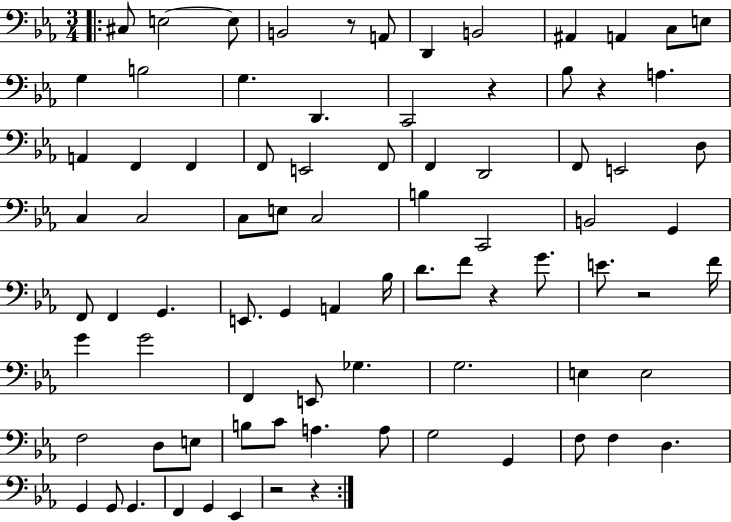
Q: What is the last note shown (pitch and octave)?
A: Eb2